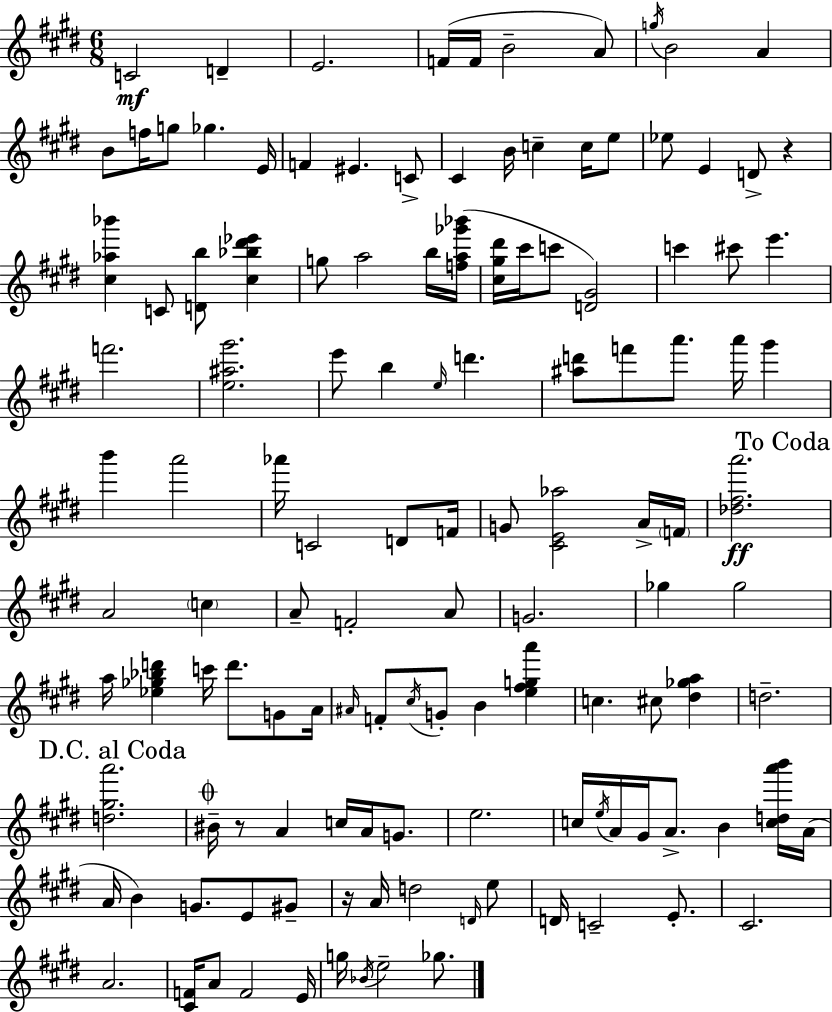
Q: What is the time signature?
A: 6/8